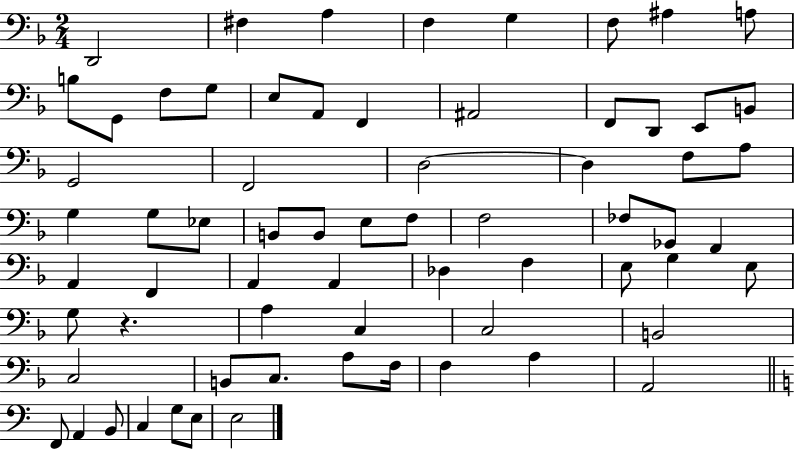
X:1
T:
M:2/4
L:1/8
K:F clef=bass
D,,4 | ^F,2 A,2 | F,2 G,2 | F, ^A,2 =A, |
=B, G,, F, G, | E, A,, F,,2 | ^A,,4 | F,, D,, E,, =B,, |
G,,4 | F,,4 | D,4- | D,2 F, A, |
G,2 G, _E, | =B,, =B,, E, F, | F,4 | _F, _G,, =F,,2 |
A,,2 F,,2 | A,,2 A,,2 | _D,2 F,2 | E, G,2 E, |
G, z3 | A,2 C,2 | C,4 | =B,,4 |
C,4 | =B,, C,3/2 A, F,/2 | F,2 A,2 | A,,4 ||
K:Am clef=bass
F,, A,,2 B,, | C,2 G, E, | E,4 |]